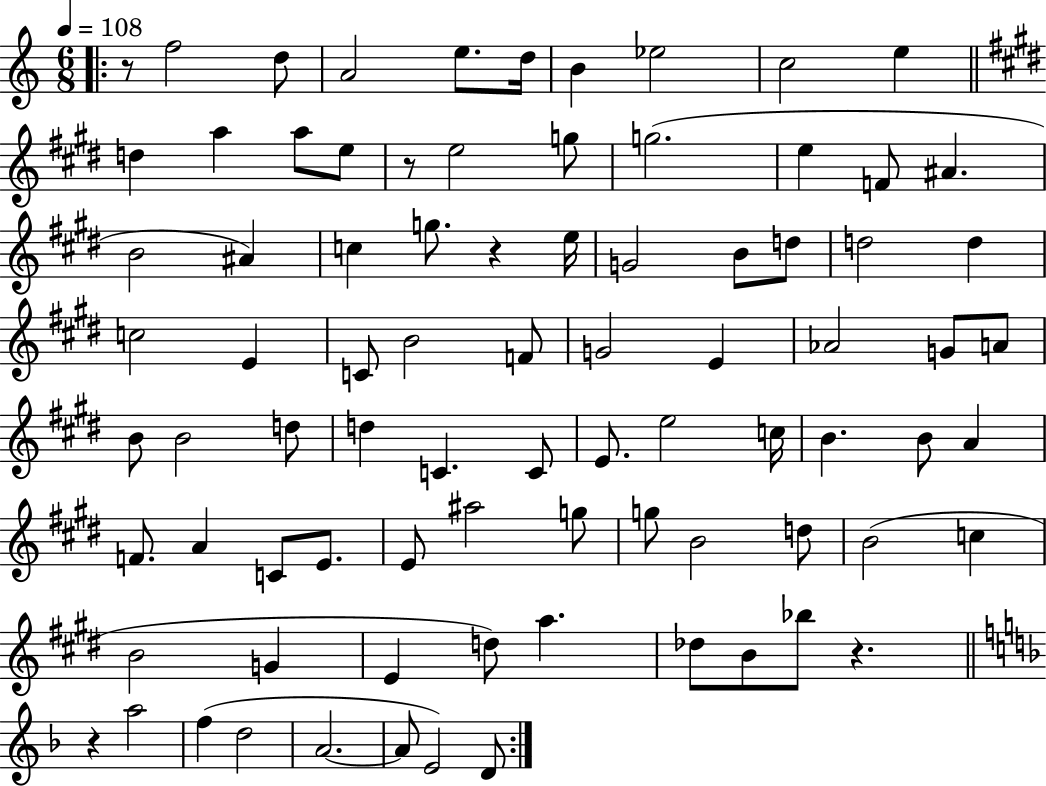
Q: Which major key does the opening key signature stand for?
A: C major